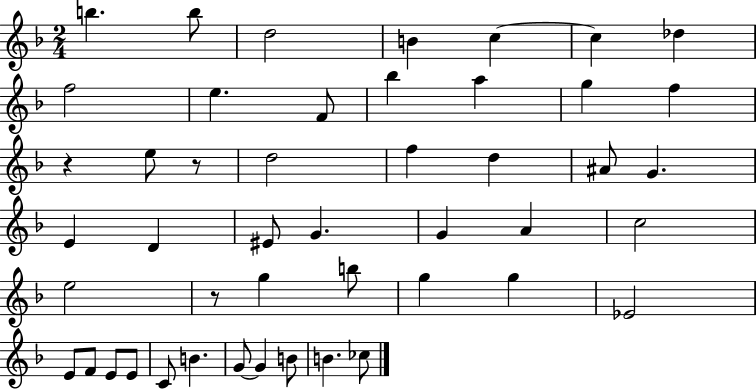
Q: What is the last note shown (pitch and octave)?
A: Cb5